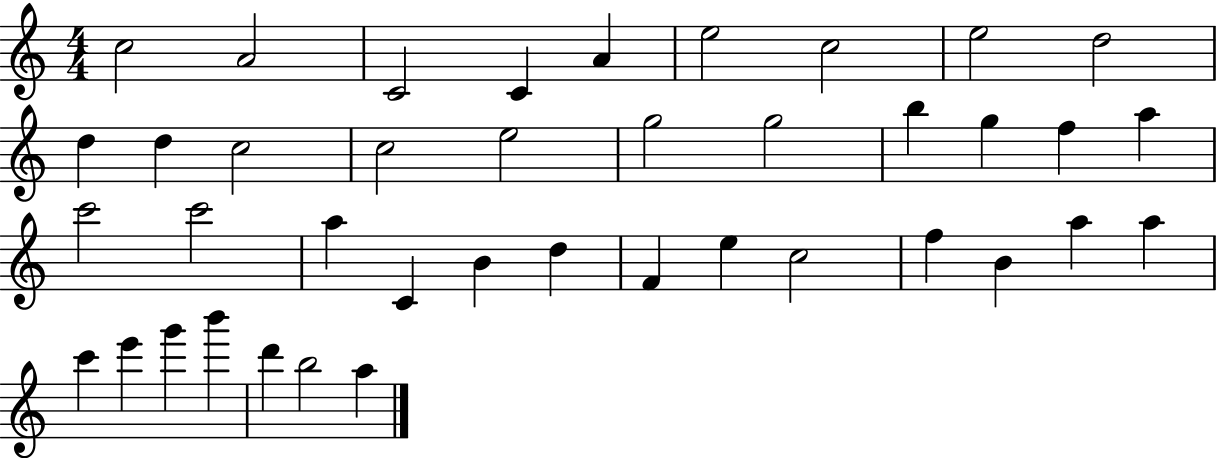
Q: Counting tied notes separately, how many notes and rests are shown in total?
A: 40